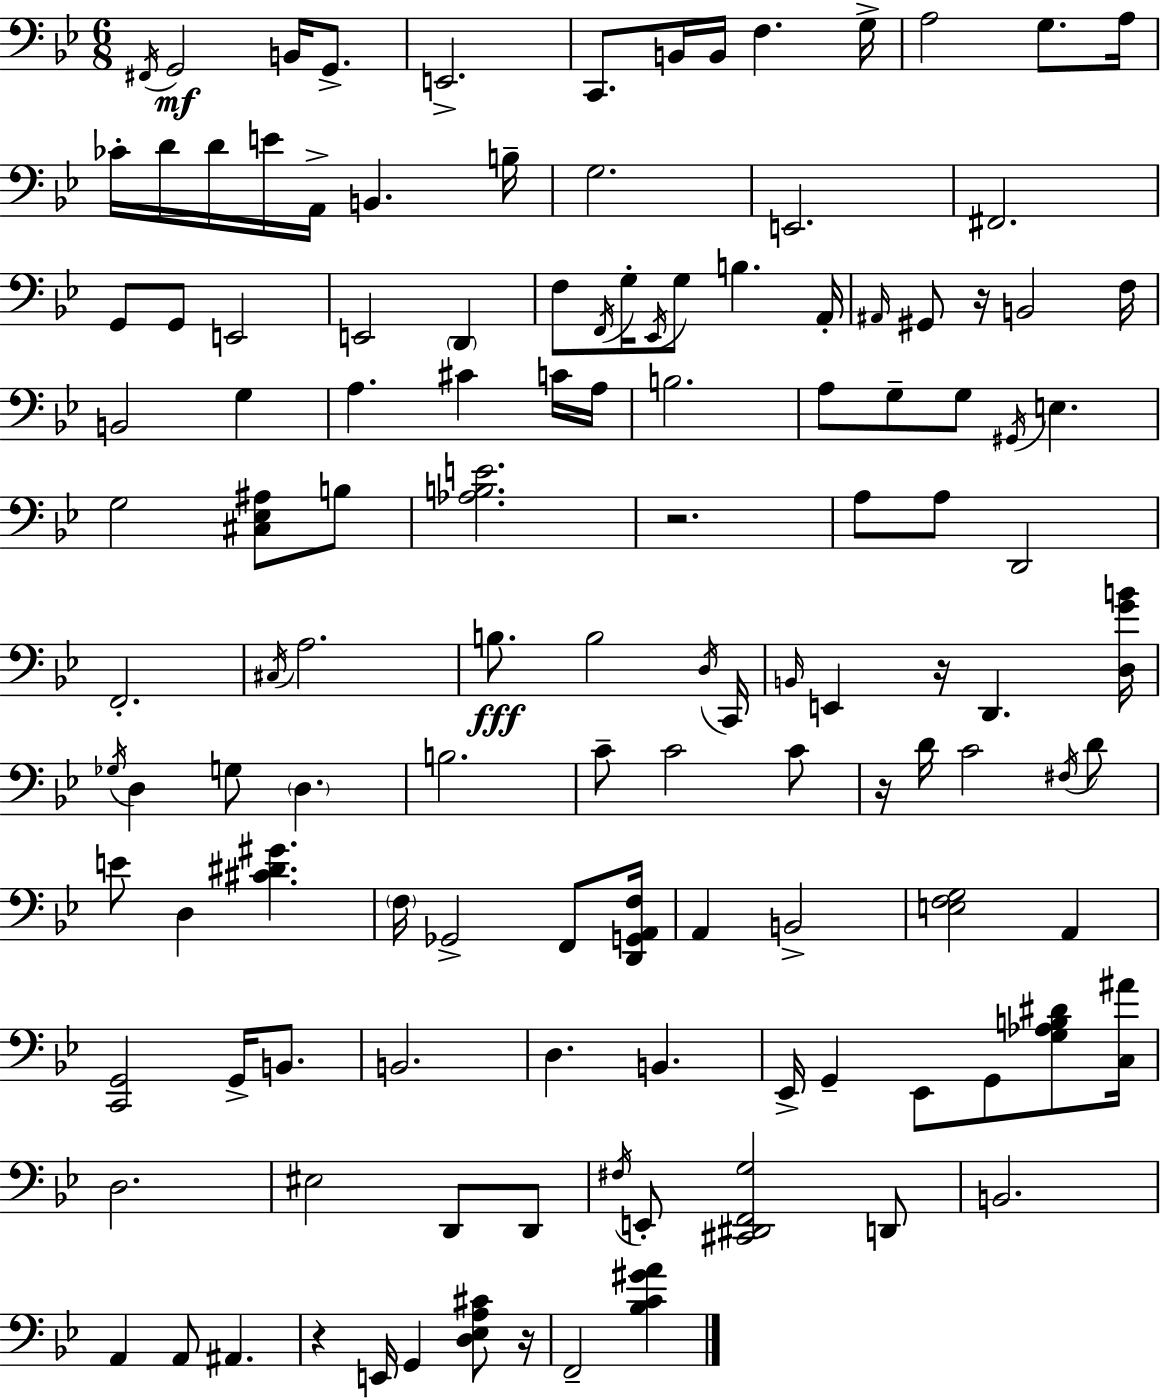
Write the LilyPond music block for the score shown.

{
  \clef bass
  \numericTimeSignature
  \time 6/8
  \key g \minor
  \acciaccatura { fis,16 }\mf g,2 b,16 g,8.-> | e,2.-> | c,8. b,16 b,16 f4. g16-> | a2 g8. a16 | \break ces'16-. d'16 d'16 e'16 a,16-> b,4. b16-- | g2. | e,2. | fis,2. | \break g,8 g,8 e,2 | e,2 \parenthesize d,4 | f8 \acciaccatura { f,16 } g16-. \acciaccatura { ees,16 } g8 b4. a,16-. | \grace { ais,16 } gis,8 r16 b,2 f16 | \break b,2 g4 | a4. cis'4 c'16 a16 | b2. | a8 g8-- g8 \acciaccatura { gis,16 } e4. | \break g2 <cis ees ais>8 b8 | <aes b e'>2. | r2. | a8 a8 d,2 | \break f,2.-. | \acciaccatura { cis16 } a2. | b8.\fff b2 \acciaccatura { d16 } c,16 | \grace { b,16 } e,4 r16 d,4. <d g' b'>16 | \break \acciaccatura { ges16 } d4 g8 \parenthesize d4. | b2. | c'8-- c'2 c'8 | r16 d'16 c'2 \acciaccatura { fis16 } d'8 | \break e'8 d4 <cis' dis' gis'>4. | \parenthesize f16 ges,2-> f,8 <d, g, a, f>16 | a,4 b,2-> | <e f g>2 a,4 | \break <c, g,>2 g,16-> b,8. | b,2. | d4. b,4. | ees,16-> g,4-- ees,8 g,8 <g aes b dis'>8 <c ais'>16 | \break d2. | eis2 d,8 d,8 | \acciaccatura { fis16 } e,8-. <cis, dis, f, g>2 d,8 | b,2. | \break a,4 a,8 ais,4. | r4 e,16 g,4 <d ees a cis'>8 r16 | f,2-- <bes c' gis' a'>4 | \bar "|."
}